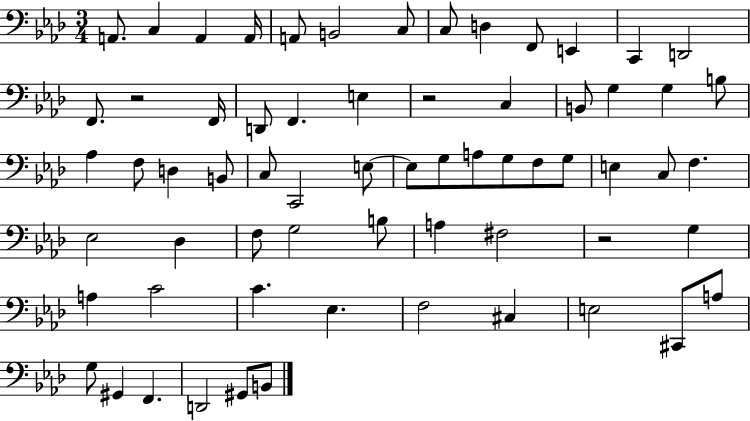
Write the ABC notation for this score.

X:1
T:
M:3/4
L:1/8
K:Ab clef=bass
=A,,3/2 C,2 =A,,2 =A,,/2 | =A,, =B,,4 C, | C, =D,2 F,, =E,,2 | C,,2 =D,,4 |
F,,3/2 z4 F,,/2 | =D,, F,,3 =E,2 | z4 C,2 | =B,, G,2 G,2 =B, |
A,2 F, =D,2 =B,, | C, C,,4 =E,- | =E, G, =A, G, F, G, | =E,2 C, F,3 |
E,4 D,2 | F, G,4 =B, | =A,2 ^F,4 | z4 G,2 |
=A,2 C4 | C3 E,3 | F,4 ^C,2 | =E,4 ^C,, =A, |
G, ^G,,2 F,,3 | =D,,4 ^G,, =B,, |]